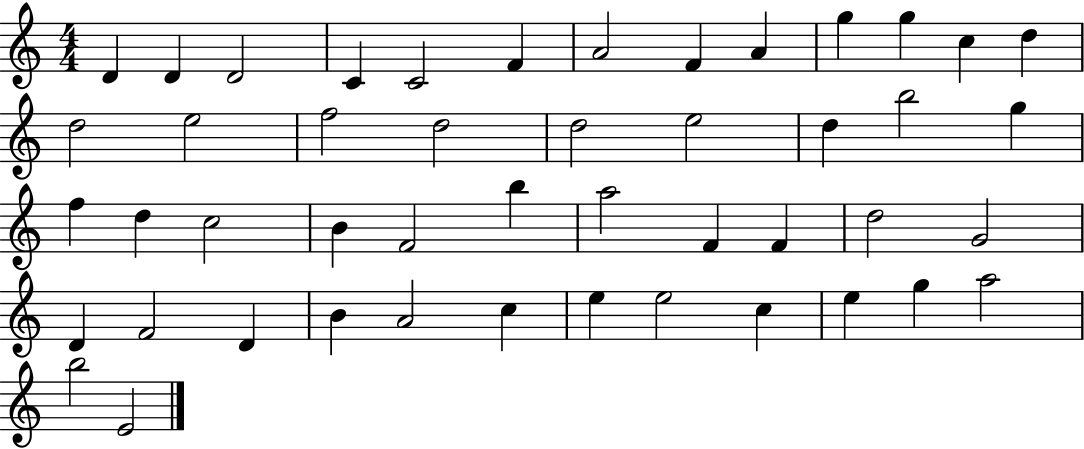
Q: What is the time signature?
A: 4/4